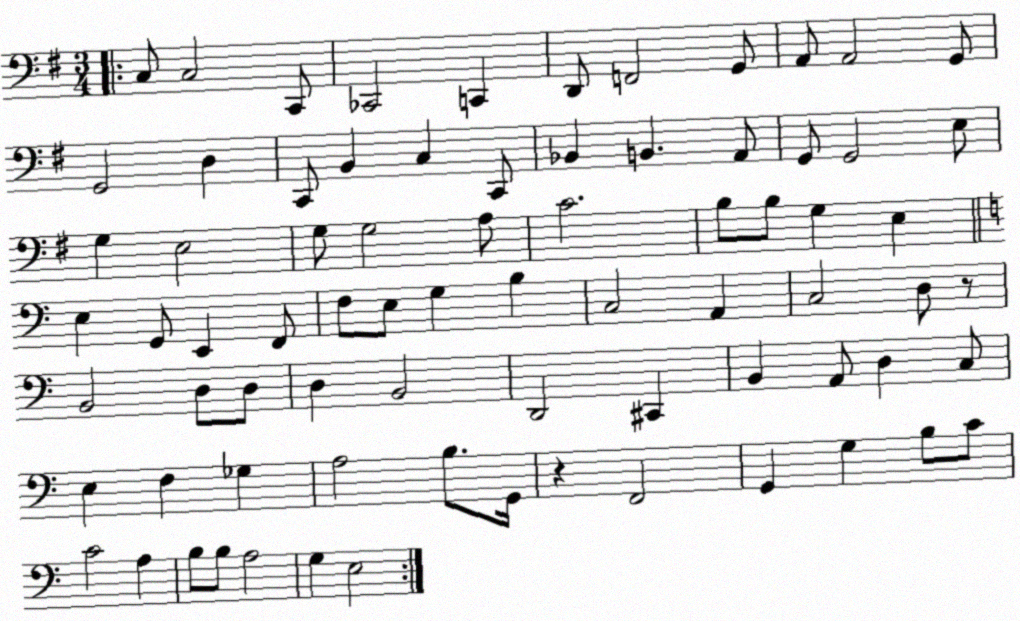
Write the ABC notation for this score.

X:1
T:
M:3/4
L:1/8
K:G clef=bass
|: C, C,4 C,, | _C,,4 =C,,2 | D,, =F,,4 G,, | A,, A,,4 G,, |
G,,4 D,2 | C,, B,,2 C,2 C,, | _B,,2 =B,,3 A,, | G,, G,,4 E, |
G,2 E,4 | G, G,4 A, | C6 | B, B, G,2 E,2 ||
K:C clef=bass
E,2 G,, E,,2 F,, | F, E, G,2 B,2 | C,4 A,,2 | C,4 D, z |
B,,4 D, D, | D,2 B,,4 | D,,4 ^C,,2 | B,,2 A,, D,2 C, |
E,2 F,2 _G,2 | A,4 B,3/2 G,,/2 | z2 F,,4 | G,,2 G,2 B, C |
C4 A,2 | B, B, A,4 | G,2 E,4 :|